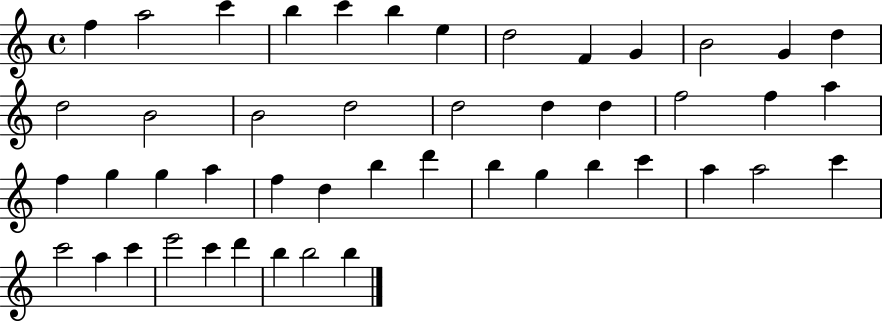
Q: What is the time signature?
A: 4/4